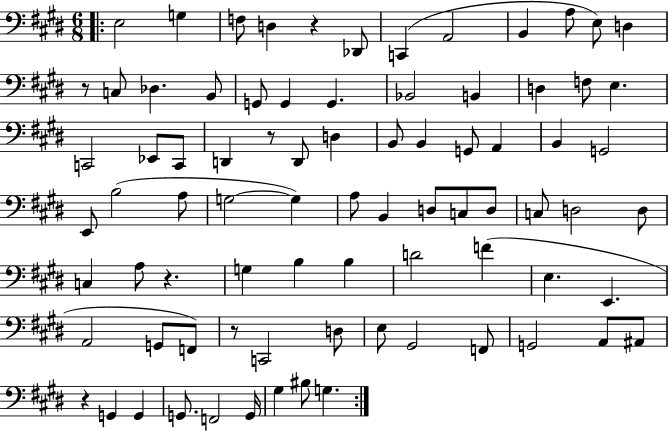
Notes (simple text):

E3/h G3/q F3/e D3/q R/q Db2/e C2/q A2/h B2/q A3/e E3/e D3/q R/e C3/e Db3/q. B2/e G2/e G2/q G2/q. Bb2/h B2/q D3/q F3/e E3/q. C2/h Eb2/e C2/e D2/q R/e D2/e D3/q B2/e B2/q G2/e A2/q B2/q G2/h E2/e B3/h A3/e G3/h G3/q A3/e B2/q D3/e C3/e D3/e C3/e D3/h D3/e C3/q A3/e R/q. G3/q B3/q B3/q D4/h F4/q E3/q. E2/q. A2/h G2/e F2/e R/e C2/h D3/e E3/e G#2/h F2/e G2/h A2/e A#2/e R/q G2/q G2/q G2/e. F2/h G2/s G#3/q B#3/e G3/q.